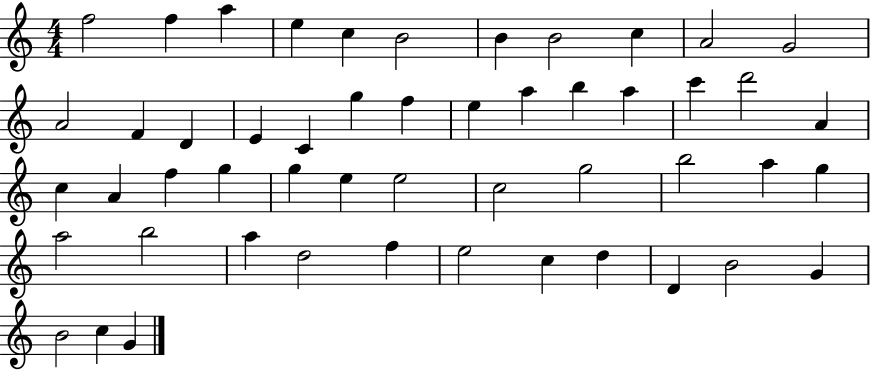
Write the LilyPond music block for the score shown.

{
  \clef treble
  \numericTimeSignature
  \time 4/4
  \key c \major
  f''2 f''4 a''4 | e''4 c''4 b'2 | b'4 b'2 c''4 | a'2 g'2 | \break a'2 f'4 d'4 | e'4 c'4 g''4 f''4 | e''4 a''4 b''4 a''4 | c'''4 d'''2 a'4 | \break c''4 a'4 f''4 g''4 | g''4 e''4 e''2 | c''2 g''2 | b''2 a''4 g''4 | \break a''2 b''2 | a''4 d''2 f''4 | e''2 c''4 d''4 | d'4 b'2 g'4 | \break b'2 c''4 g'4 | \bar "|."
}